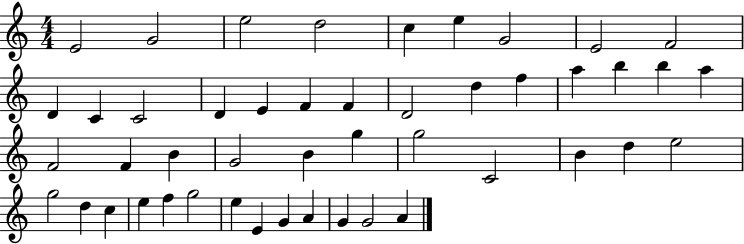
E4/h G4/h E5/h D5/h C5/q E5/q G4/h E4/h F4/h D4/q C4/q C4/h D4/q E4/q F4/q F4/q D4/h D5/q F5/q A5/q B5/q B5/q A5/q F4/h F4/q B4/q G4/h B4/q G5/q G5/h C4/h B4/q D5/q E5/h G5/h D5/q C5/q E5/q F5/q G5/h E5/q E4/q G4/q A4/q G4/q G4/h A4/q